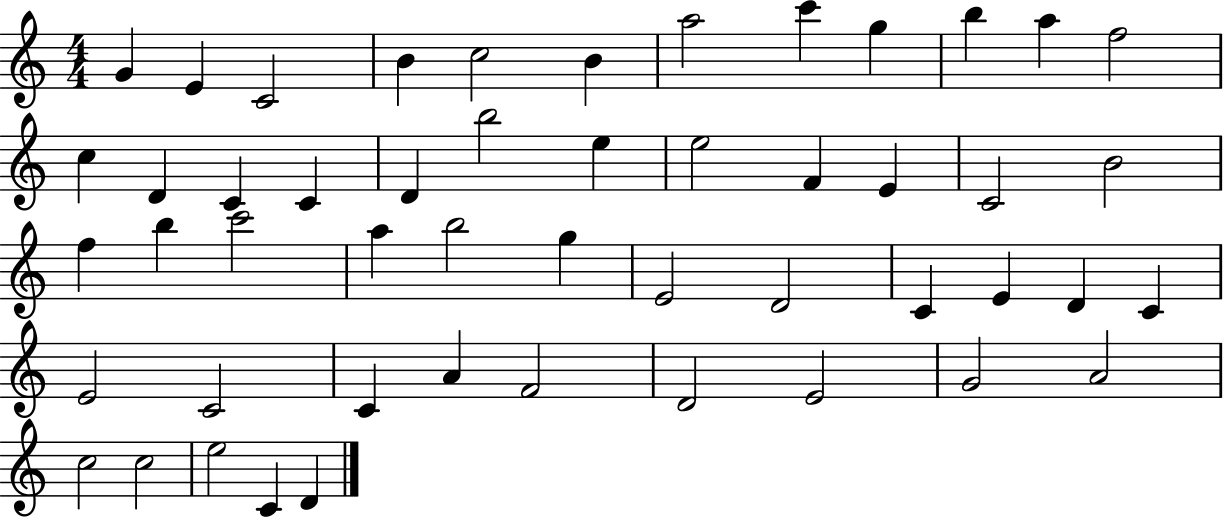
X:1
T:
M:4/4
L:1/8
K:C
G2 E2 C4 | B2 c4 B2 | a4 c'2 g2 | b2 a2 f4 |
c2 D2 C2 C2 | D2 b4 e2 | e4 F2 E2 | C4 B4 |
f2 b2 c'4 | a2 b4 g2 | E4 D4 | C2 E2 D2 C2 |
E4 C4 | C2 A2 F4 | D4 E4 | G4 A4 |
c4 c4 | e4 C2 D2 |]